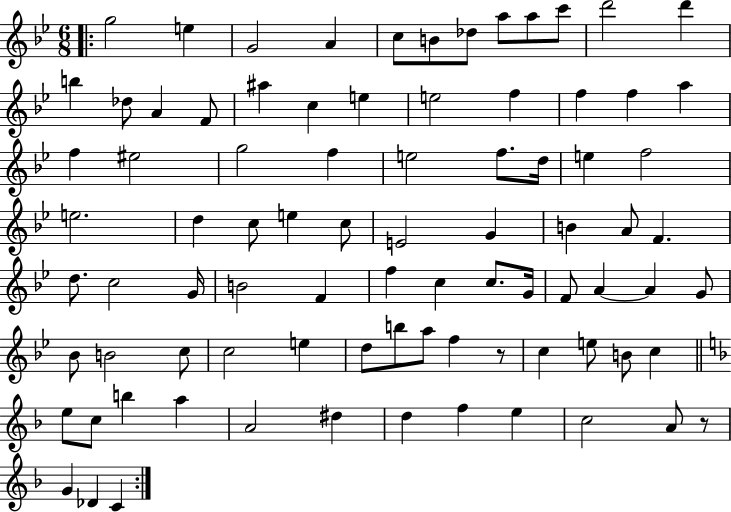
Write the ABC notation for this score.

X:1
T:
M:6/8
L:1/8
K:Bb
|: g4 =e2 | G4 A2 | c =B _d a a c' | d'4 d'2 |
=b2 _d A2 F | ^a2 c2 =e2 | =e4 f2 | f2 f2 a2 |
f2 ^e4 | g4 f2 | =e4 f3/2 d/2 | =e2 f4 |
=e6 | d2 c =e2 c | =E4 G2 | =B2 A F3 |
d3/2 c4 G/2 | =B4 F2 | f2 c2 c3/2 G/2 | F A2- A2 G |
B =B4 c | c4 =e2 | d =b a f2 z | c2 =e =B c2 ||
K:F
e c =b2 a2 | A4 ^d2 | d2 f2 e2 | c4 A z |
G2 _D2 C2 :|